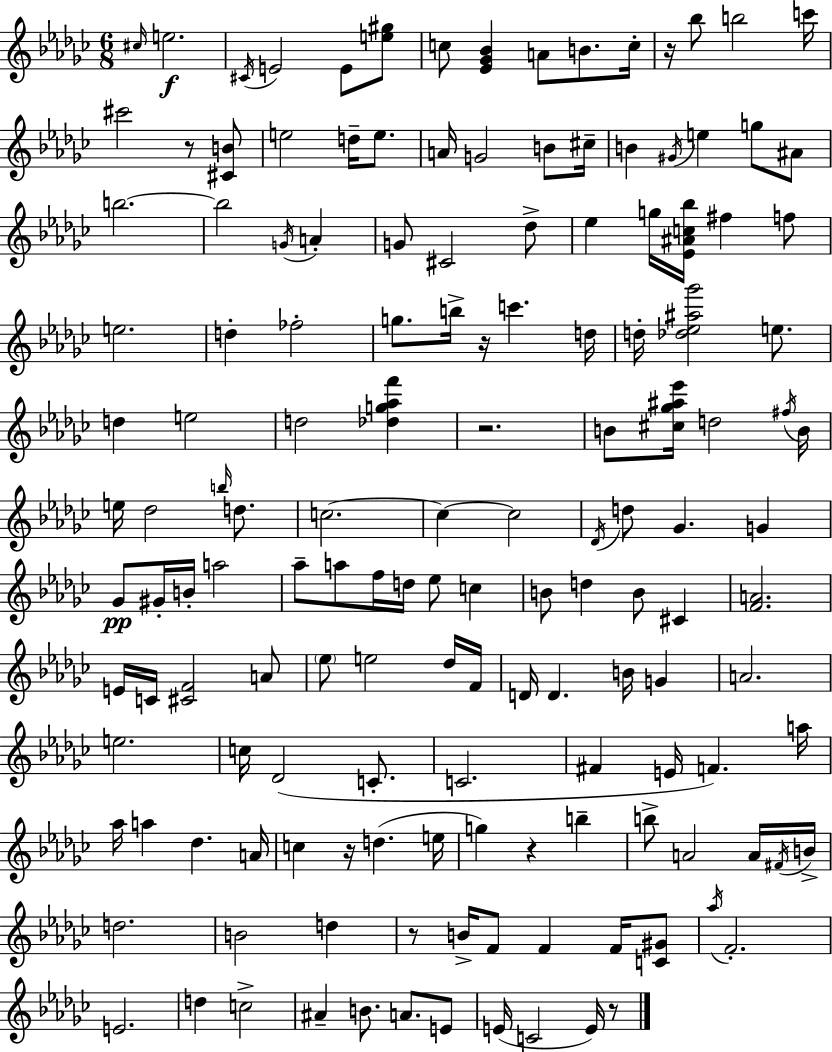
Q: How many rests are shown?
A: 8